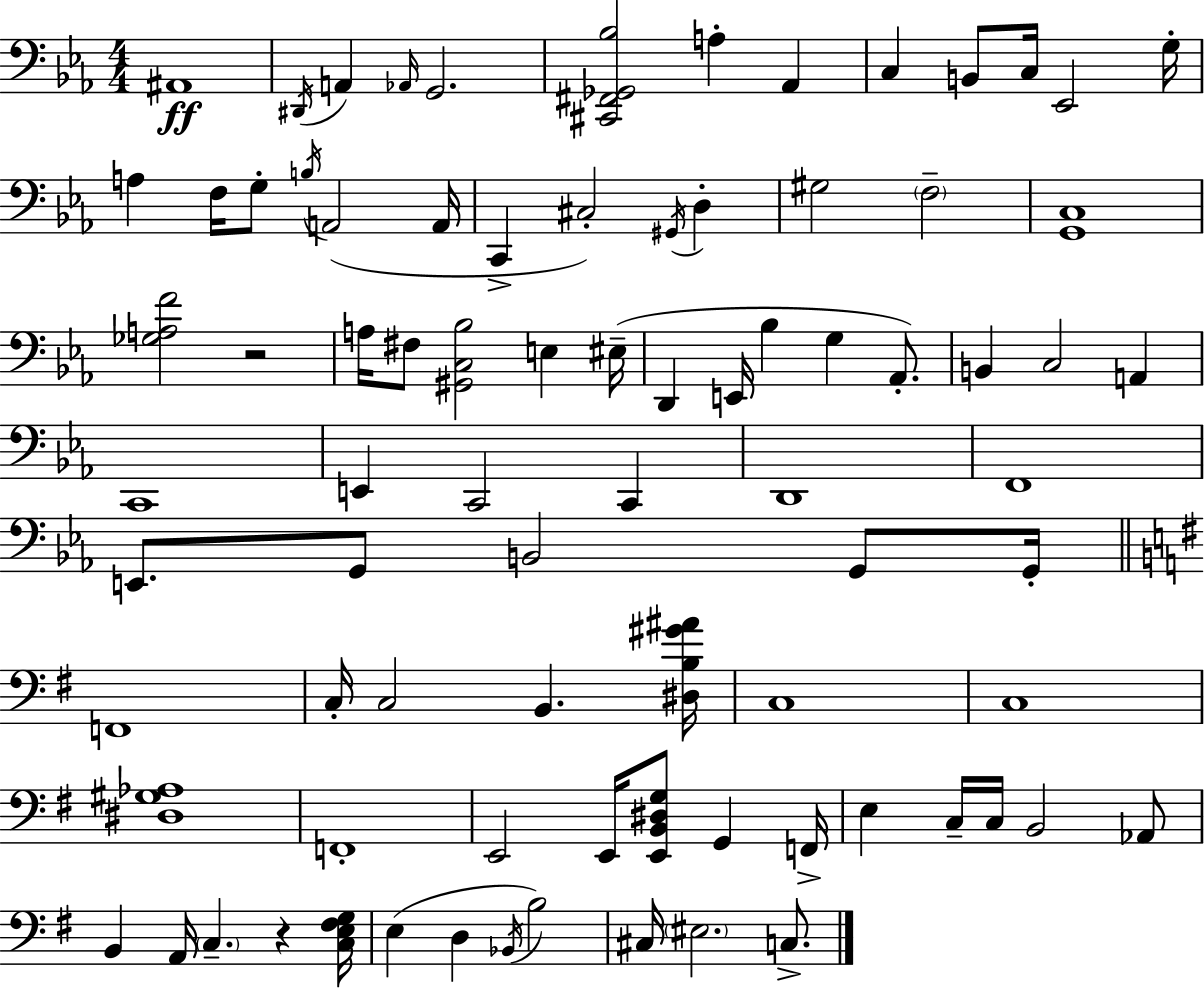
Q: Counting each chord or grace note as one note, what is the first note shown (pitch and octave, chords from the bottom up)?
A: A#2